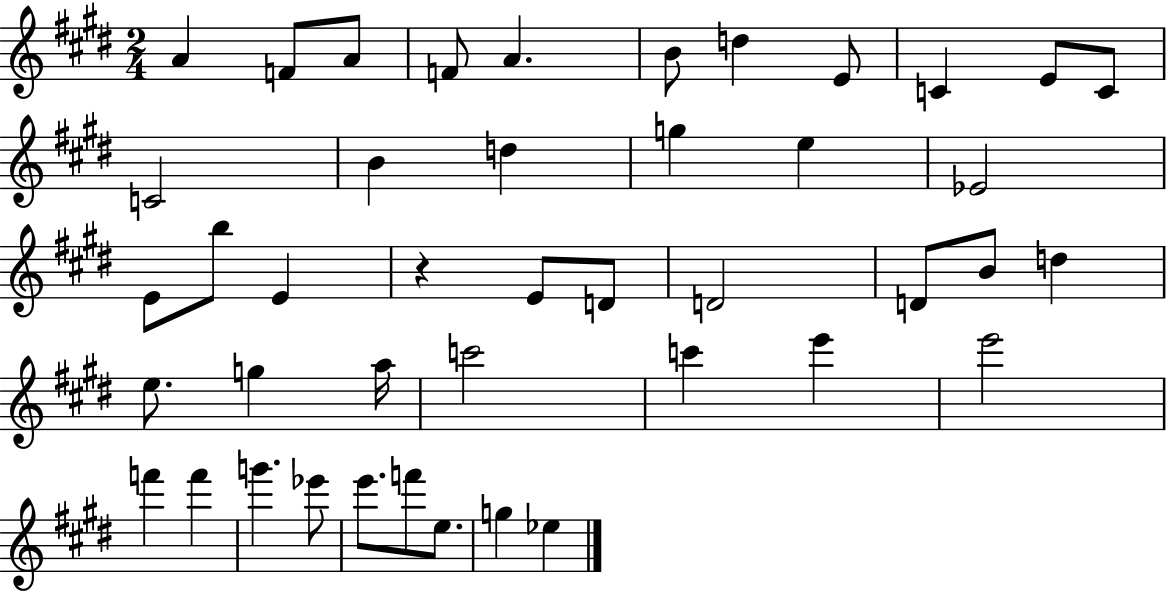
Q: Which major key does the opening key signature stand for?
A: E major